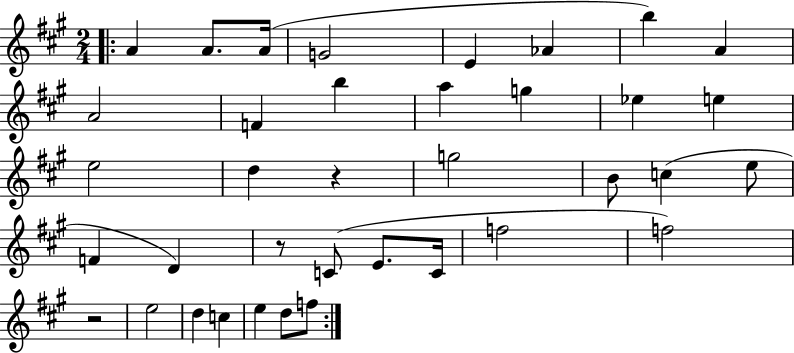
{
  \clef treble
  \numericTimeSignature
  \time 2/4
  \key a \major
  \repeat volta 2 { \bar ".|:" a'4 a'8. a'16( | g'2 | e'4 aes'4 | b''4) a'4 | \break a'2 | f'4 b''4 | a''4 g''4 | ees''4 e''4 | \break e''2 | d''4 r4 | g''2 | b'8 c''4( e''8 | \break f'4 d'4) | r8 c'8( e'8. c'16 | f''2 | f''2) | \break r2 | e''2 | d''4 c''4 | e''4 d''8 f''8 | \break }
}